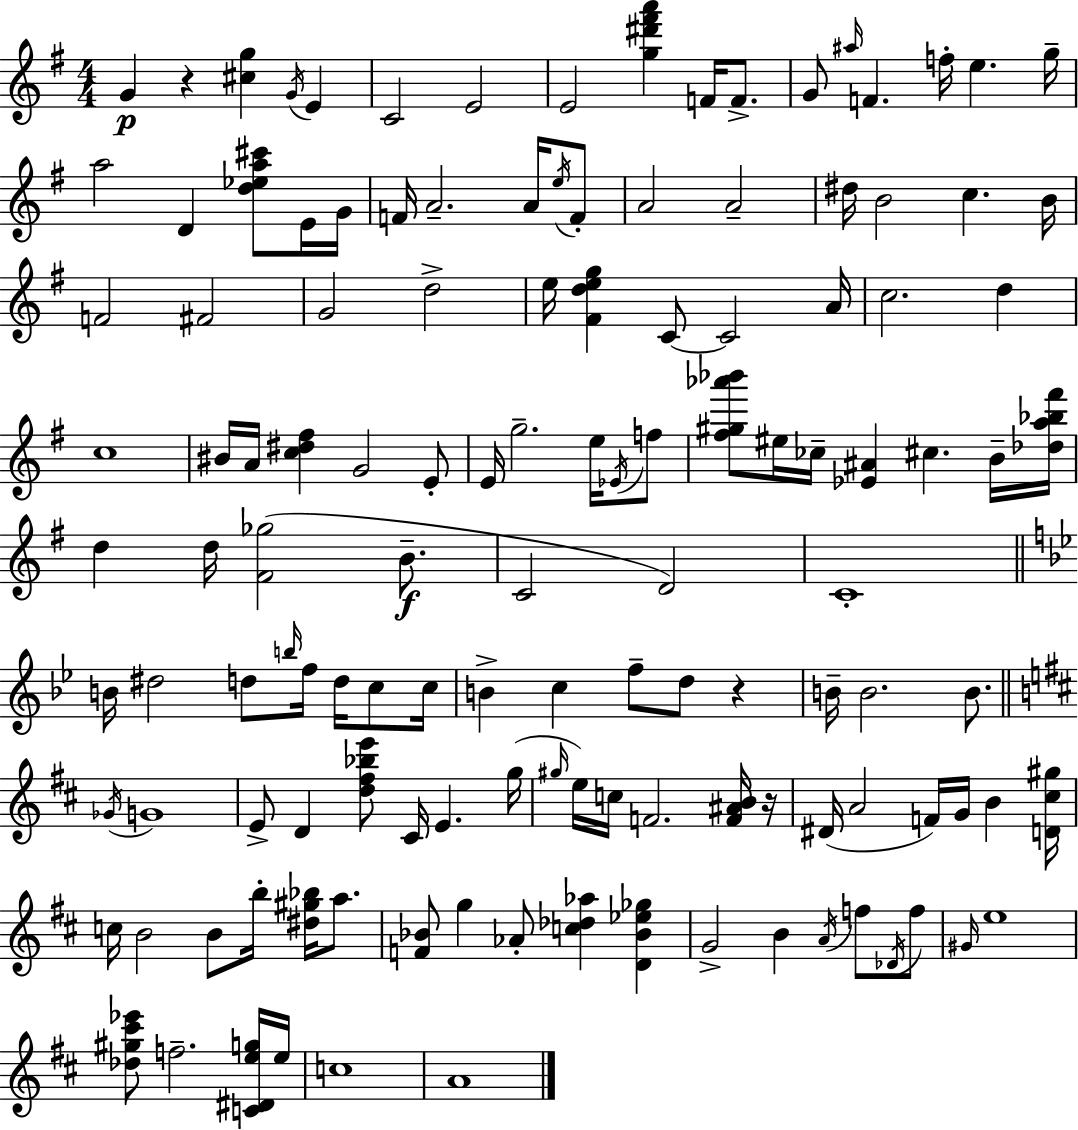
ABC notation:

X:1
T:
M:4/4
L:1/8
K:Em
!p!G2 z2 [^cg]2 {/G/2} E2 | C4 E4 | E4 [g^d'f'a']2 =F/2 !accent!=F3/2 | G {^a/2} =F3 .=f/2 e3 !tenuto!g/2 |
a4 D2 [d_ea^c'] =E/2 G/2 | =F/2 !tenuto!A6 A/2 {/e/2} .=F | A4 !tenuto!A4 | ^d/2 B4 c3 B/2 |
=F4 ^F4 | G4 !accent!d4 | e/2 [Fdeg]2 C- C4 A/2 | c6 d2 |
c8 | ^B/2 A/2 [c^df]2 G4 .E | E/2 !tenuto!g6 e/2 {/_E/2} =f | [f^g_a'_b'] ^e/2 !tenuto!_c/2 [_E^A]2 ^c3 !tenuto!=B/2 [_d=a_bf']/2 |
d2 d/2 ([F_g]4 !f!!tenuto!B3/2 | C4 D4) | .C8 ||
K:Gm
=B/2 ^d4 =d {=b/2} f/2 =d/2 c c/2 | !accent!=B2 c2 !tenuto!f d z2 | !tenuto!=B/2 =B6 =B3/2 ||
K:Bm
{/_G/2} =G8 | !accent!E D2 [df_be'] C/2 E3 (g/2 | {^g/2} e/2) =c/2 =F6 [=F^AB]/2 z/2 | (^D/2 A4 =F/2) G/2 B2 [=Dc^g]/2 |
=c/2 B4 B .b/2 [^d^g_b]/2 a3/2 | [=F_B] g2 ._A [=c_d_a]2 [=D_B_e_g]2 | !accent!G4 B2 {/A/2} =f {/_D/2} =f | {^G/2} e8 |
[_d^gc'_e'] !tenuto!=f6 [=C^D=e=g]/2 =e/2 | =c8 | A8 |]